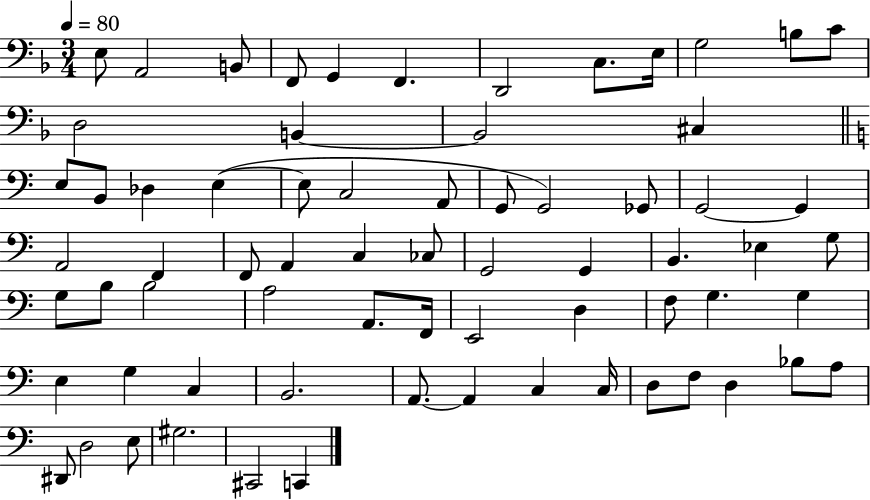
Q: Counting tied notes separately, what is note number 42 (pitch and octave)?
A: B3